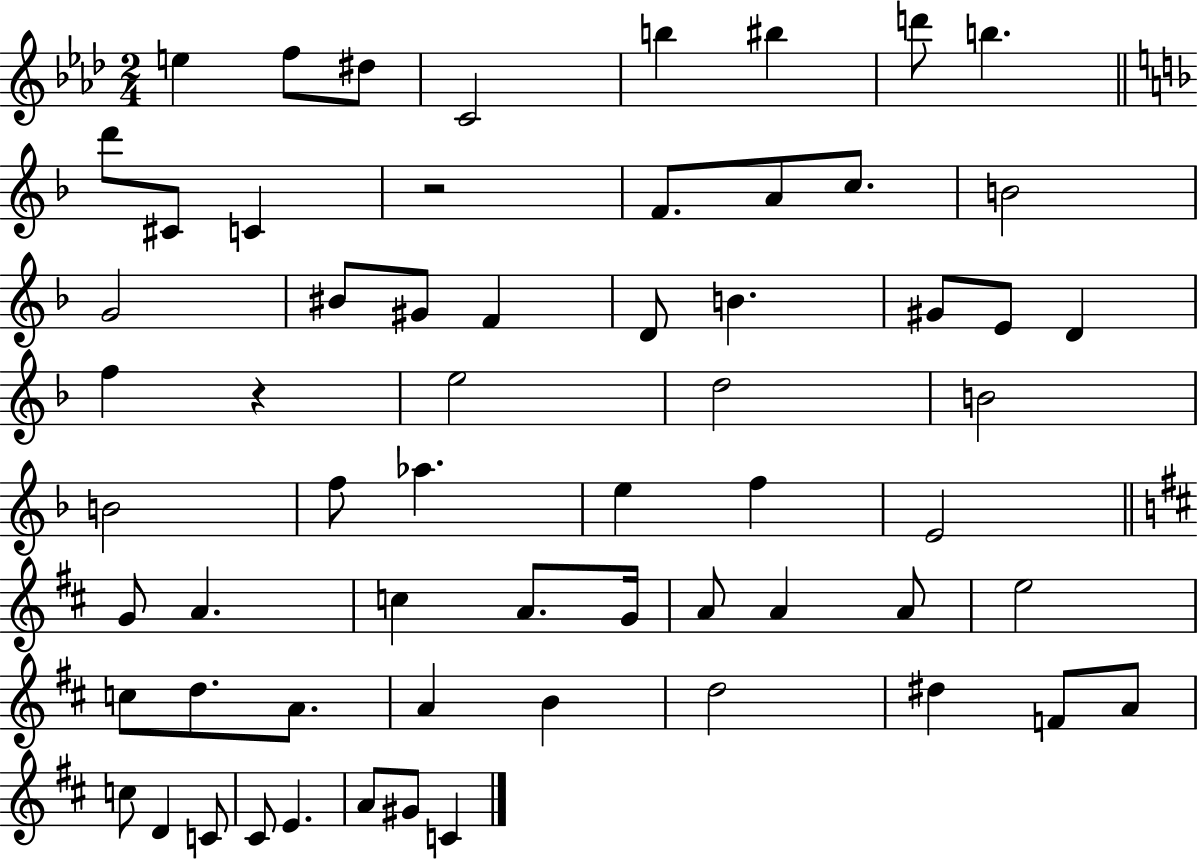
{
  \clef treble
  \numericTimeSignature
  \time 2/4
  \key aes \major
  e''4 f''8 dis''8 | c'2 | b''4 bis''4 | d'''8 b''4. | \break \bar "||" \break \key d \minor d'''8 cis'8 c'4 | r2 | f'8. a'8 c''8. | b'2 | \break g'2 | bis'8 gis'8 f'4 | d'8 b'4. | gis'8 e'8 d'4 | \break f''4 r4 | e''2 | d''2 | b'2 | \break b'2 | f''8 aes''4. | e''4 f''4 | e'2 | \break \bar "||" \break \key d \major g'8 a'4. | c''4 a'8. g'16 | a'8 a'4 a'8 | e''2 | \break c''8 d''8. a'8. | a'4 b'4 | d''2 | dis''4 f'8 a'8 | \break c''8 d'4 c'8 | cis'8 e'4. | a'8 gis'8 c'4 | \bar "|."
}